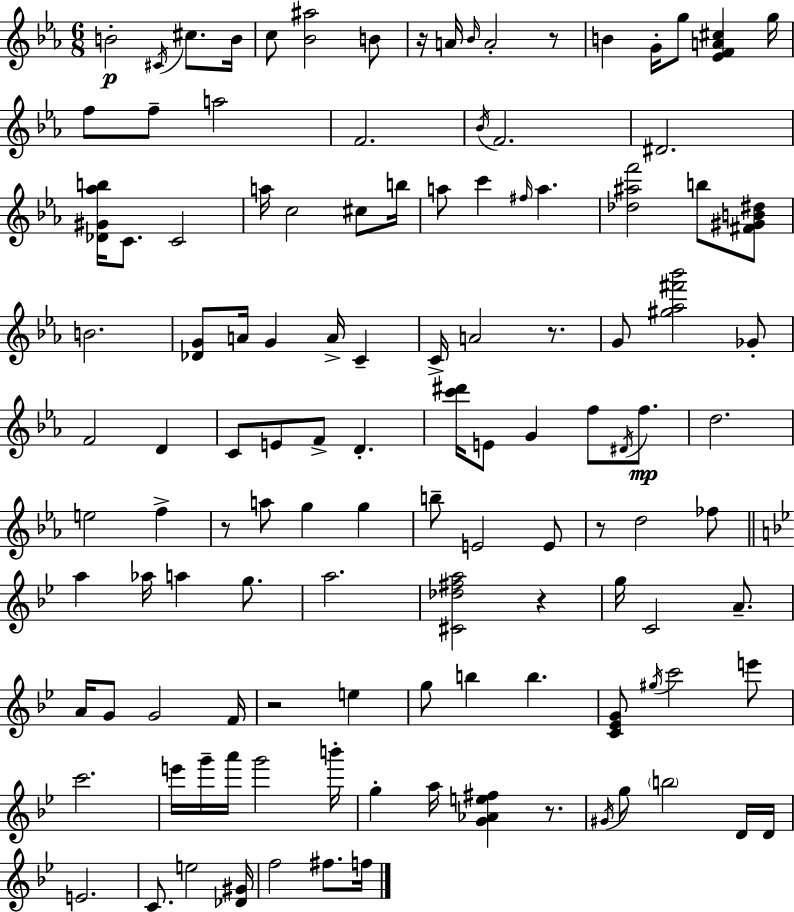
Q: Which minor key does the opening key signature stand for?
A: C minor